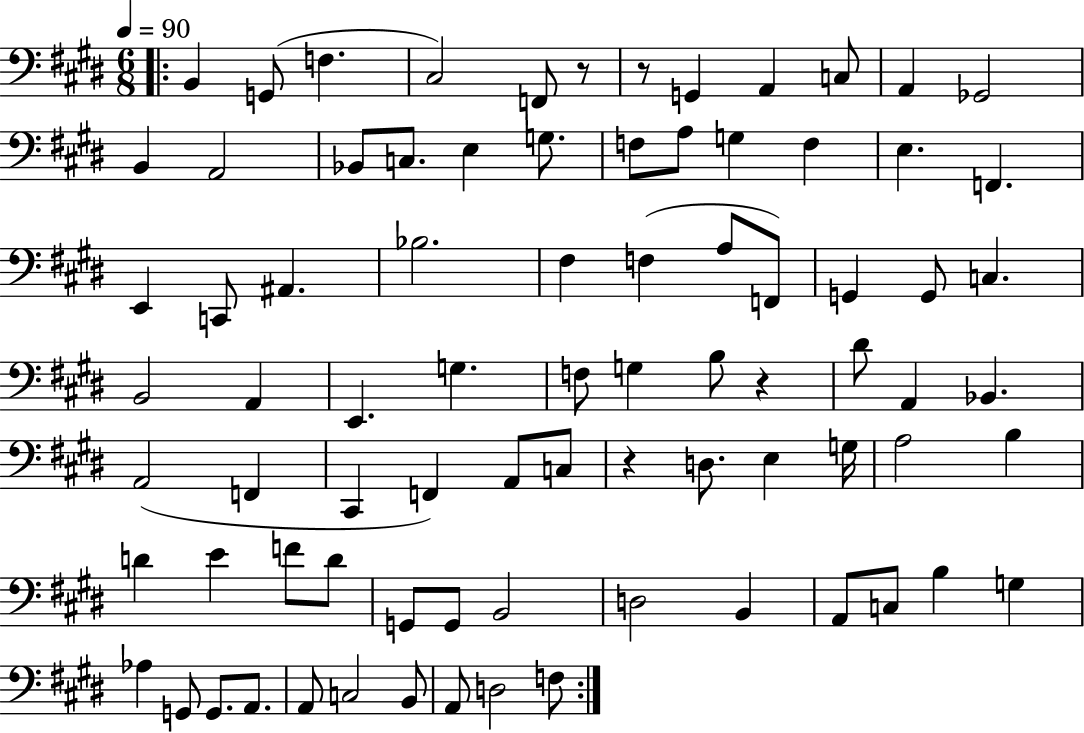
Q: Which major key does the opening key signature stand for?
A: E major